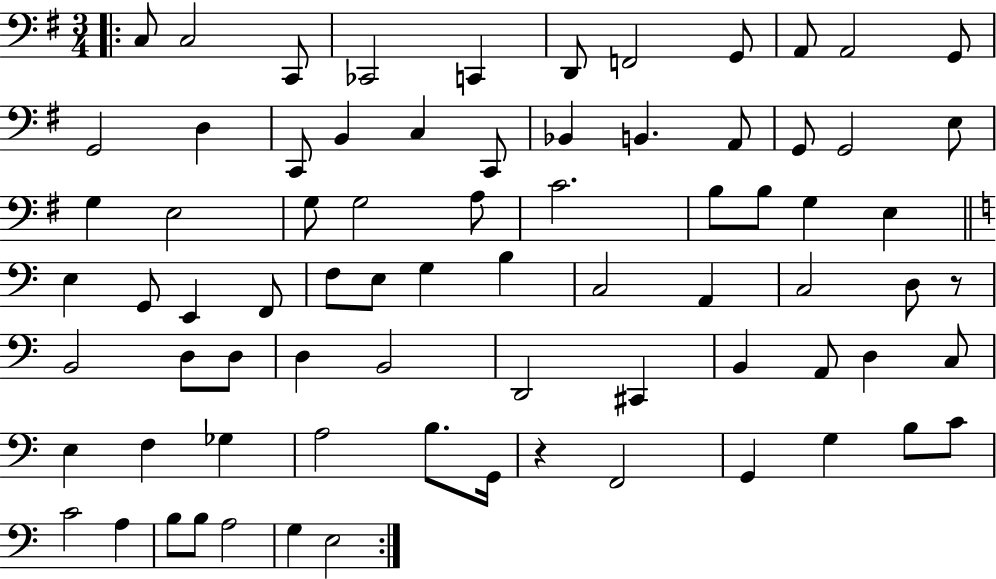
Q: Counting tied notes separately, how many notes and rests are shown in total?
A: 76